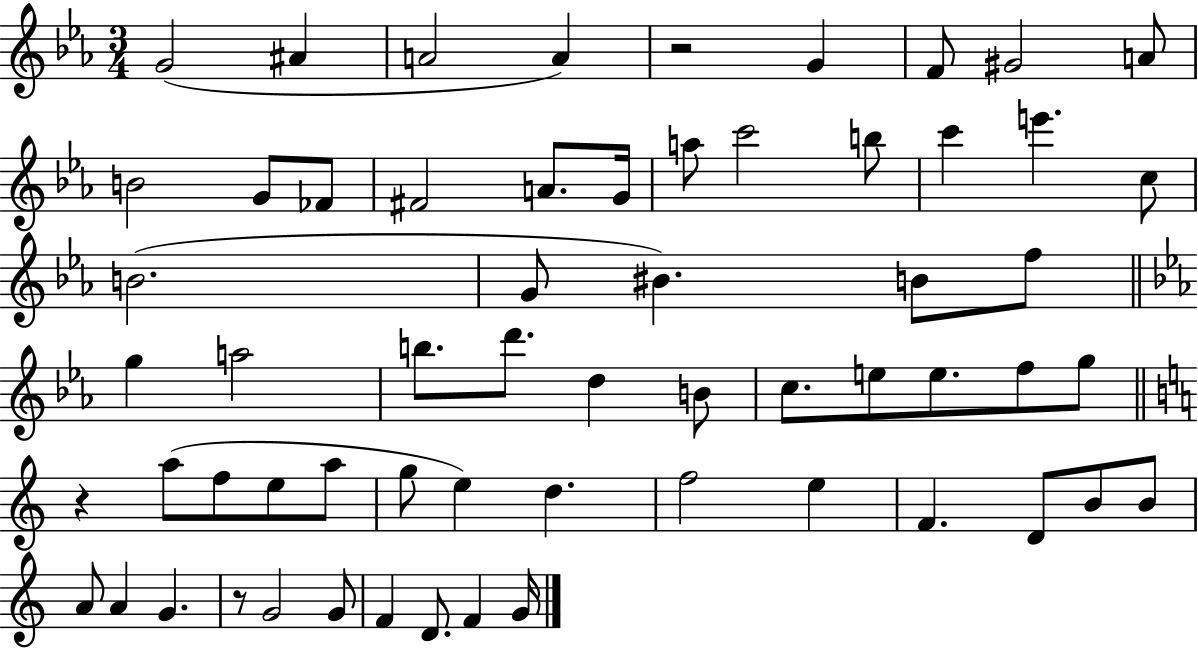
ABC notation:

X:1
T:
M:3/4
L:1/8
K:Eb
(G4 ^A2 | =A4 =A2) | z4 G2 | F ^G4 =A |
=B4 G _F | ^F4 =A3/2 G/2 | =a c'4 =b | c'2 =e'3 c |
(=B6 | G ^B3) =B f ||
K:Eb
g2 =a4 | =b3/2 d'3/2 d2 =B | c3/2 =e =e3/2 f g ||
K:C
z2 (a f e a | g e2) d3 | f4 e2 | F3 D B B |
A A2 G3 | z G4 G | F2 D3/2 F2 G/2 |]